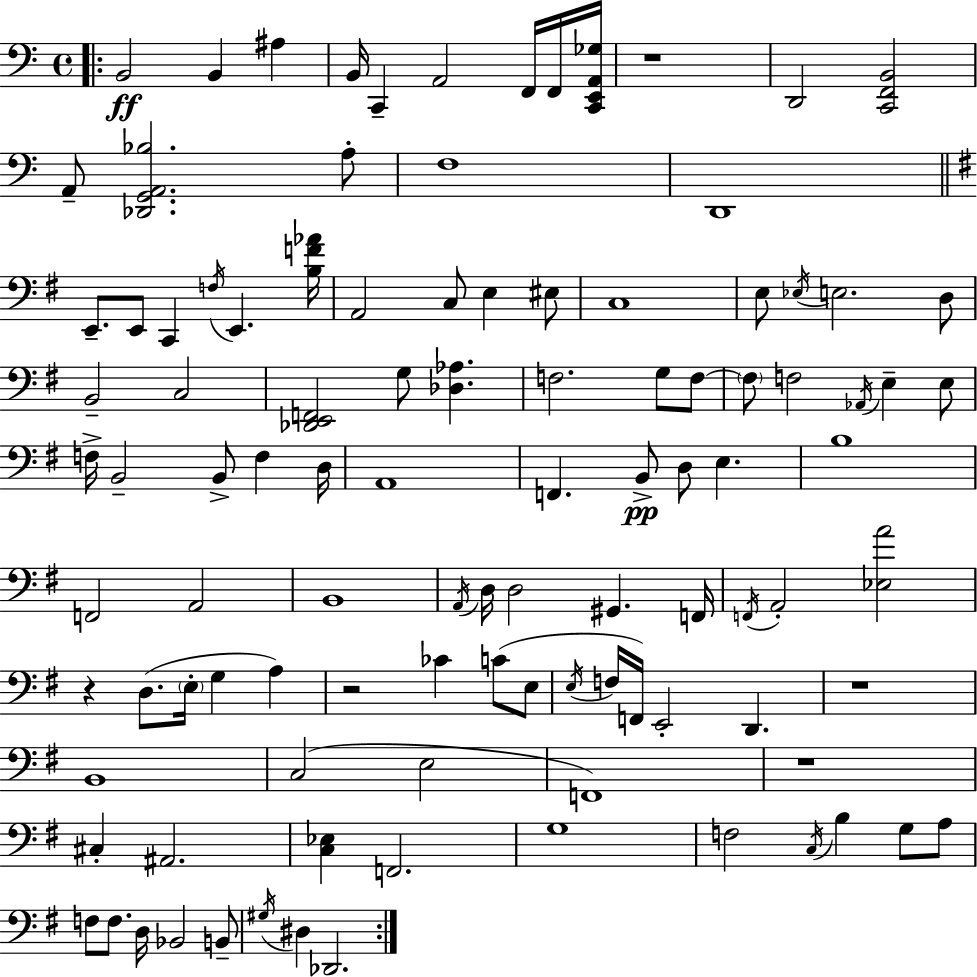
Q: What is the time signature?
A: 4/4